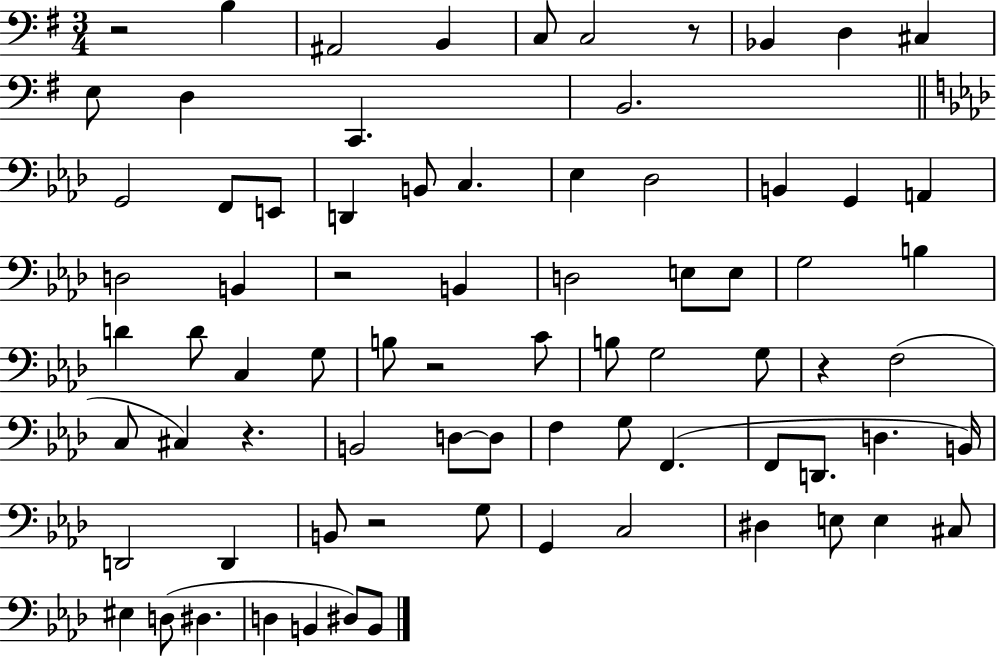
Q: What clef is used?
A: bass